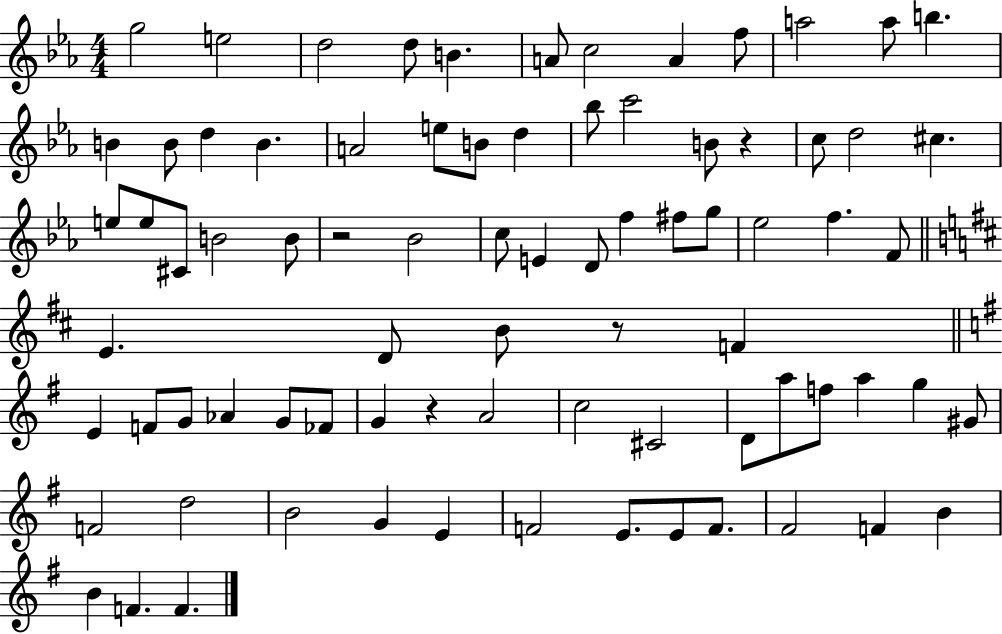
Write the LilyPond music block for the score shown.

{
  \clef treble
  \numericTimeSignature
  \time 4/4
  \key ees \major
  g''2 e''2 | d''2 d''8 b'4. | a'8 c''2 a'4 f''8 | a''2 a''8 b''4. | \break b'4 b'8 d''4 b'4. | a'2 e''8 b'8 d''4 | bes''8 c'''2 b'8 r4 | c''8 d''2 cis''4. | \break e''8 e''8 cis'8 b'2 b'8 | r2 bes'2 | c''8 e'4 d'8 f''4 fis''8 g''8 | ees''2 f''4. f'8 | \break \bar "||" \break \key d \major e'4. d'8 b'8 r8 f'4 | \bar "||" \break \key g \major e'4 f'8 g'8 aes'4 g'8 fes'8 | g'4 r4 a'2 | c''2 cis'2 | d'8 a''8 f''8 a''4 g''4 gis'8 | \break f'2 d''2 | b'2 g'4 e'4 | f'2 e'8. e'8 f'8. | fis'2 f'4 b'4 | \break b'4 f'4. f'4. | \bar "|."
}